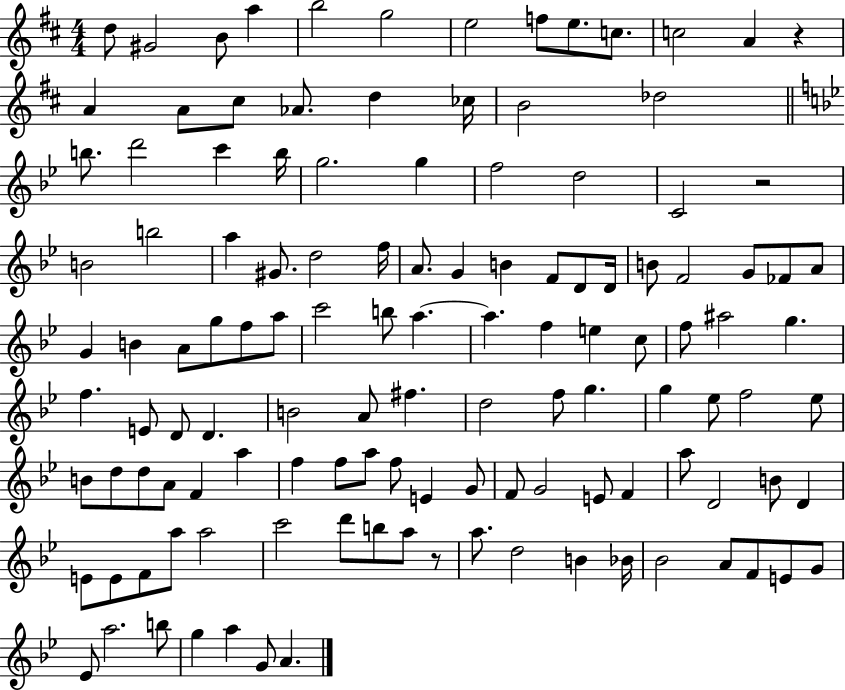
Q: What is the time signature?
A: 4/4